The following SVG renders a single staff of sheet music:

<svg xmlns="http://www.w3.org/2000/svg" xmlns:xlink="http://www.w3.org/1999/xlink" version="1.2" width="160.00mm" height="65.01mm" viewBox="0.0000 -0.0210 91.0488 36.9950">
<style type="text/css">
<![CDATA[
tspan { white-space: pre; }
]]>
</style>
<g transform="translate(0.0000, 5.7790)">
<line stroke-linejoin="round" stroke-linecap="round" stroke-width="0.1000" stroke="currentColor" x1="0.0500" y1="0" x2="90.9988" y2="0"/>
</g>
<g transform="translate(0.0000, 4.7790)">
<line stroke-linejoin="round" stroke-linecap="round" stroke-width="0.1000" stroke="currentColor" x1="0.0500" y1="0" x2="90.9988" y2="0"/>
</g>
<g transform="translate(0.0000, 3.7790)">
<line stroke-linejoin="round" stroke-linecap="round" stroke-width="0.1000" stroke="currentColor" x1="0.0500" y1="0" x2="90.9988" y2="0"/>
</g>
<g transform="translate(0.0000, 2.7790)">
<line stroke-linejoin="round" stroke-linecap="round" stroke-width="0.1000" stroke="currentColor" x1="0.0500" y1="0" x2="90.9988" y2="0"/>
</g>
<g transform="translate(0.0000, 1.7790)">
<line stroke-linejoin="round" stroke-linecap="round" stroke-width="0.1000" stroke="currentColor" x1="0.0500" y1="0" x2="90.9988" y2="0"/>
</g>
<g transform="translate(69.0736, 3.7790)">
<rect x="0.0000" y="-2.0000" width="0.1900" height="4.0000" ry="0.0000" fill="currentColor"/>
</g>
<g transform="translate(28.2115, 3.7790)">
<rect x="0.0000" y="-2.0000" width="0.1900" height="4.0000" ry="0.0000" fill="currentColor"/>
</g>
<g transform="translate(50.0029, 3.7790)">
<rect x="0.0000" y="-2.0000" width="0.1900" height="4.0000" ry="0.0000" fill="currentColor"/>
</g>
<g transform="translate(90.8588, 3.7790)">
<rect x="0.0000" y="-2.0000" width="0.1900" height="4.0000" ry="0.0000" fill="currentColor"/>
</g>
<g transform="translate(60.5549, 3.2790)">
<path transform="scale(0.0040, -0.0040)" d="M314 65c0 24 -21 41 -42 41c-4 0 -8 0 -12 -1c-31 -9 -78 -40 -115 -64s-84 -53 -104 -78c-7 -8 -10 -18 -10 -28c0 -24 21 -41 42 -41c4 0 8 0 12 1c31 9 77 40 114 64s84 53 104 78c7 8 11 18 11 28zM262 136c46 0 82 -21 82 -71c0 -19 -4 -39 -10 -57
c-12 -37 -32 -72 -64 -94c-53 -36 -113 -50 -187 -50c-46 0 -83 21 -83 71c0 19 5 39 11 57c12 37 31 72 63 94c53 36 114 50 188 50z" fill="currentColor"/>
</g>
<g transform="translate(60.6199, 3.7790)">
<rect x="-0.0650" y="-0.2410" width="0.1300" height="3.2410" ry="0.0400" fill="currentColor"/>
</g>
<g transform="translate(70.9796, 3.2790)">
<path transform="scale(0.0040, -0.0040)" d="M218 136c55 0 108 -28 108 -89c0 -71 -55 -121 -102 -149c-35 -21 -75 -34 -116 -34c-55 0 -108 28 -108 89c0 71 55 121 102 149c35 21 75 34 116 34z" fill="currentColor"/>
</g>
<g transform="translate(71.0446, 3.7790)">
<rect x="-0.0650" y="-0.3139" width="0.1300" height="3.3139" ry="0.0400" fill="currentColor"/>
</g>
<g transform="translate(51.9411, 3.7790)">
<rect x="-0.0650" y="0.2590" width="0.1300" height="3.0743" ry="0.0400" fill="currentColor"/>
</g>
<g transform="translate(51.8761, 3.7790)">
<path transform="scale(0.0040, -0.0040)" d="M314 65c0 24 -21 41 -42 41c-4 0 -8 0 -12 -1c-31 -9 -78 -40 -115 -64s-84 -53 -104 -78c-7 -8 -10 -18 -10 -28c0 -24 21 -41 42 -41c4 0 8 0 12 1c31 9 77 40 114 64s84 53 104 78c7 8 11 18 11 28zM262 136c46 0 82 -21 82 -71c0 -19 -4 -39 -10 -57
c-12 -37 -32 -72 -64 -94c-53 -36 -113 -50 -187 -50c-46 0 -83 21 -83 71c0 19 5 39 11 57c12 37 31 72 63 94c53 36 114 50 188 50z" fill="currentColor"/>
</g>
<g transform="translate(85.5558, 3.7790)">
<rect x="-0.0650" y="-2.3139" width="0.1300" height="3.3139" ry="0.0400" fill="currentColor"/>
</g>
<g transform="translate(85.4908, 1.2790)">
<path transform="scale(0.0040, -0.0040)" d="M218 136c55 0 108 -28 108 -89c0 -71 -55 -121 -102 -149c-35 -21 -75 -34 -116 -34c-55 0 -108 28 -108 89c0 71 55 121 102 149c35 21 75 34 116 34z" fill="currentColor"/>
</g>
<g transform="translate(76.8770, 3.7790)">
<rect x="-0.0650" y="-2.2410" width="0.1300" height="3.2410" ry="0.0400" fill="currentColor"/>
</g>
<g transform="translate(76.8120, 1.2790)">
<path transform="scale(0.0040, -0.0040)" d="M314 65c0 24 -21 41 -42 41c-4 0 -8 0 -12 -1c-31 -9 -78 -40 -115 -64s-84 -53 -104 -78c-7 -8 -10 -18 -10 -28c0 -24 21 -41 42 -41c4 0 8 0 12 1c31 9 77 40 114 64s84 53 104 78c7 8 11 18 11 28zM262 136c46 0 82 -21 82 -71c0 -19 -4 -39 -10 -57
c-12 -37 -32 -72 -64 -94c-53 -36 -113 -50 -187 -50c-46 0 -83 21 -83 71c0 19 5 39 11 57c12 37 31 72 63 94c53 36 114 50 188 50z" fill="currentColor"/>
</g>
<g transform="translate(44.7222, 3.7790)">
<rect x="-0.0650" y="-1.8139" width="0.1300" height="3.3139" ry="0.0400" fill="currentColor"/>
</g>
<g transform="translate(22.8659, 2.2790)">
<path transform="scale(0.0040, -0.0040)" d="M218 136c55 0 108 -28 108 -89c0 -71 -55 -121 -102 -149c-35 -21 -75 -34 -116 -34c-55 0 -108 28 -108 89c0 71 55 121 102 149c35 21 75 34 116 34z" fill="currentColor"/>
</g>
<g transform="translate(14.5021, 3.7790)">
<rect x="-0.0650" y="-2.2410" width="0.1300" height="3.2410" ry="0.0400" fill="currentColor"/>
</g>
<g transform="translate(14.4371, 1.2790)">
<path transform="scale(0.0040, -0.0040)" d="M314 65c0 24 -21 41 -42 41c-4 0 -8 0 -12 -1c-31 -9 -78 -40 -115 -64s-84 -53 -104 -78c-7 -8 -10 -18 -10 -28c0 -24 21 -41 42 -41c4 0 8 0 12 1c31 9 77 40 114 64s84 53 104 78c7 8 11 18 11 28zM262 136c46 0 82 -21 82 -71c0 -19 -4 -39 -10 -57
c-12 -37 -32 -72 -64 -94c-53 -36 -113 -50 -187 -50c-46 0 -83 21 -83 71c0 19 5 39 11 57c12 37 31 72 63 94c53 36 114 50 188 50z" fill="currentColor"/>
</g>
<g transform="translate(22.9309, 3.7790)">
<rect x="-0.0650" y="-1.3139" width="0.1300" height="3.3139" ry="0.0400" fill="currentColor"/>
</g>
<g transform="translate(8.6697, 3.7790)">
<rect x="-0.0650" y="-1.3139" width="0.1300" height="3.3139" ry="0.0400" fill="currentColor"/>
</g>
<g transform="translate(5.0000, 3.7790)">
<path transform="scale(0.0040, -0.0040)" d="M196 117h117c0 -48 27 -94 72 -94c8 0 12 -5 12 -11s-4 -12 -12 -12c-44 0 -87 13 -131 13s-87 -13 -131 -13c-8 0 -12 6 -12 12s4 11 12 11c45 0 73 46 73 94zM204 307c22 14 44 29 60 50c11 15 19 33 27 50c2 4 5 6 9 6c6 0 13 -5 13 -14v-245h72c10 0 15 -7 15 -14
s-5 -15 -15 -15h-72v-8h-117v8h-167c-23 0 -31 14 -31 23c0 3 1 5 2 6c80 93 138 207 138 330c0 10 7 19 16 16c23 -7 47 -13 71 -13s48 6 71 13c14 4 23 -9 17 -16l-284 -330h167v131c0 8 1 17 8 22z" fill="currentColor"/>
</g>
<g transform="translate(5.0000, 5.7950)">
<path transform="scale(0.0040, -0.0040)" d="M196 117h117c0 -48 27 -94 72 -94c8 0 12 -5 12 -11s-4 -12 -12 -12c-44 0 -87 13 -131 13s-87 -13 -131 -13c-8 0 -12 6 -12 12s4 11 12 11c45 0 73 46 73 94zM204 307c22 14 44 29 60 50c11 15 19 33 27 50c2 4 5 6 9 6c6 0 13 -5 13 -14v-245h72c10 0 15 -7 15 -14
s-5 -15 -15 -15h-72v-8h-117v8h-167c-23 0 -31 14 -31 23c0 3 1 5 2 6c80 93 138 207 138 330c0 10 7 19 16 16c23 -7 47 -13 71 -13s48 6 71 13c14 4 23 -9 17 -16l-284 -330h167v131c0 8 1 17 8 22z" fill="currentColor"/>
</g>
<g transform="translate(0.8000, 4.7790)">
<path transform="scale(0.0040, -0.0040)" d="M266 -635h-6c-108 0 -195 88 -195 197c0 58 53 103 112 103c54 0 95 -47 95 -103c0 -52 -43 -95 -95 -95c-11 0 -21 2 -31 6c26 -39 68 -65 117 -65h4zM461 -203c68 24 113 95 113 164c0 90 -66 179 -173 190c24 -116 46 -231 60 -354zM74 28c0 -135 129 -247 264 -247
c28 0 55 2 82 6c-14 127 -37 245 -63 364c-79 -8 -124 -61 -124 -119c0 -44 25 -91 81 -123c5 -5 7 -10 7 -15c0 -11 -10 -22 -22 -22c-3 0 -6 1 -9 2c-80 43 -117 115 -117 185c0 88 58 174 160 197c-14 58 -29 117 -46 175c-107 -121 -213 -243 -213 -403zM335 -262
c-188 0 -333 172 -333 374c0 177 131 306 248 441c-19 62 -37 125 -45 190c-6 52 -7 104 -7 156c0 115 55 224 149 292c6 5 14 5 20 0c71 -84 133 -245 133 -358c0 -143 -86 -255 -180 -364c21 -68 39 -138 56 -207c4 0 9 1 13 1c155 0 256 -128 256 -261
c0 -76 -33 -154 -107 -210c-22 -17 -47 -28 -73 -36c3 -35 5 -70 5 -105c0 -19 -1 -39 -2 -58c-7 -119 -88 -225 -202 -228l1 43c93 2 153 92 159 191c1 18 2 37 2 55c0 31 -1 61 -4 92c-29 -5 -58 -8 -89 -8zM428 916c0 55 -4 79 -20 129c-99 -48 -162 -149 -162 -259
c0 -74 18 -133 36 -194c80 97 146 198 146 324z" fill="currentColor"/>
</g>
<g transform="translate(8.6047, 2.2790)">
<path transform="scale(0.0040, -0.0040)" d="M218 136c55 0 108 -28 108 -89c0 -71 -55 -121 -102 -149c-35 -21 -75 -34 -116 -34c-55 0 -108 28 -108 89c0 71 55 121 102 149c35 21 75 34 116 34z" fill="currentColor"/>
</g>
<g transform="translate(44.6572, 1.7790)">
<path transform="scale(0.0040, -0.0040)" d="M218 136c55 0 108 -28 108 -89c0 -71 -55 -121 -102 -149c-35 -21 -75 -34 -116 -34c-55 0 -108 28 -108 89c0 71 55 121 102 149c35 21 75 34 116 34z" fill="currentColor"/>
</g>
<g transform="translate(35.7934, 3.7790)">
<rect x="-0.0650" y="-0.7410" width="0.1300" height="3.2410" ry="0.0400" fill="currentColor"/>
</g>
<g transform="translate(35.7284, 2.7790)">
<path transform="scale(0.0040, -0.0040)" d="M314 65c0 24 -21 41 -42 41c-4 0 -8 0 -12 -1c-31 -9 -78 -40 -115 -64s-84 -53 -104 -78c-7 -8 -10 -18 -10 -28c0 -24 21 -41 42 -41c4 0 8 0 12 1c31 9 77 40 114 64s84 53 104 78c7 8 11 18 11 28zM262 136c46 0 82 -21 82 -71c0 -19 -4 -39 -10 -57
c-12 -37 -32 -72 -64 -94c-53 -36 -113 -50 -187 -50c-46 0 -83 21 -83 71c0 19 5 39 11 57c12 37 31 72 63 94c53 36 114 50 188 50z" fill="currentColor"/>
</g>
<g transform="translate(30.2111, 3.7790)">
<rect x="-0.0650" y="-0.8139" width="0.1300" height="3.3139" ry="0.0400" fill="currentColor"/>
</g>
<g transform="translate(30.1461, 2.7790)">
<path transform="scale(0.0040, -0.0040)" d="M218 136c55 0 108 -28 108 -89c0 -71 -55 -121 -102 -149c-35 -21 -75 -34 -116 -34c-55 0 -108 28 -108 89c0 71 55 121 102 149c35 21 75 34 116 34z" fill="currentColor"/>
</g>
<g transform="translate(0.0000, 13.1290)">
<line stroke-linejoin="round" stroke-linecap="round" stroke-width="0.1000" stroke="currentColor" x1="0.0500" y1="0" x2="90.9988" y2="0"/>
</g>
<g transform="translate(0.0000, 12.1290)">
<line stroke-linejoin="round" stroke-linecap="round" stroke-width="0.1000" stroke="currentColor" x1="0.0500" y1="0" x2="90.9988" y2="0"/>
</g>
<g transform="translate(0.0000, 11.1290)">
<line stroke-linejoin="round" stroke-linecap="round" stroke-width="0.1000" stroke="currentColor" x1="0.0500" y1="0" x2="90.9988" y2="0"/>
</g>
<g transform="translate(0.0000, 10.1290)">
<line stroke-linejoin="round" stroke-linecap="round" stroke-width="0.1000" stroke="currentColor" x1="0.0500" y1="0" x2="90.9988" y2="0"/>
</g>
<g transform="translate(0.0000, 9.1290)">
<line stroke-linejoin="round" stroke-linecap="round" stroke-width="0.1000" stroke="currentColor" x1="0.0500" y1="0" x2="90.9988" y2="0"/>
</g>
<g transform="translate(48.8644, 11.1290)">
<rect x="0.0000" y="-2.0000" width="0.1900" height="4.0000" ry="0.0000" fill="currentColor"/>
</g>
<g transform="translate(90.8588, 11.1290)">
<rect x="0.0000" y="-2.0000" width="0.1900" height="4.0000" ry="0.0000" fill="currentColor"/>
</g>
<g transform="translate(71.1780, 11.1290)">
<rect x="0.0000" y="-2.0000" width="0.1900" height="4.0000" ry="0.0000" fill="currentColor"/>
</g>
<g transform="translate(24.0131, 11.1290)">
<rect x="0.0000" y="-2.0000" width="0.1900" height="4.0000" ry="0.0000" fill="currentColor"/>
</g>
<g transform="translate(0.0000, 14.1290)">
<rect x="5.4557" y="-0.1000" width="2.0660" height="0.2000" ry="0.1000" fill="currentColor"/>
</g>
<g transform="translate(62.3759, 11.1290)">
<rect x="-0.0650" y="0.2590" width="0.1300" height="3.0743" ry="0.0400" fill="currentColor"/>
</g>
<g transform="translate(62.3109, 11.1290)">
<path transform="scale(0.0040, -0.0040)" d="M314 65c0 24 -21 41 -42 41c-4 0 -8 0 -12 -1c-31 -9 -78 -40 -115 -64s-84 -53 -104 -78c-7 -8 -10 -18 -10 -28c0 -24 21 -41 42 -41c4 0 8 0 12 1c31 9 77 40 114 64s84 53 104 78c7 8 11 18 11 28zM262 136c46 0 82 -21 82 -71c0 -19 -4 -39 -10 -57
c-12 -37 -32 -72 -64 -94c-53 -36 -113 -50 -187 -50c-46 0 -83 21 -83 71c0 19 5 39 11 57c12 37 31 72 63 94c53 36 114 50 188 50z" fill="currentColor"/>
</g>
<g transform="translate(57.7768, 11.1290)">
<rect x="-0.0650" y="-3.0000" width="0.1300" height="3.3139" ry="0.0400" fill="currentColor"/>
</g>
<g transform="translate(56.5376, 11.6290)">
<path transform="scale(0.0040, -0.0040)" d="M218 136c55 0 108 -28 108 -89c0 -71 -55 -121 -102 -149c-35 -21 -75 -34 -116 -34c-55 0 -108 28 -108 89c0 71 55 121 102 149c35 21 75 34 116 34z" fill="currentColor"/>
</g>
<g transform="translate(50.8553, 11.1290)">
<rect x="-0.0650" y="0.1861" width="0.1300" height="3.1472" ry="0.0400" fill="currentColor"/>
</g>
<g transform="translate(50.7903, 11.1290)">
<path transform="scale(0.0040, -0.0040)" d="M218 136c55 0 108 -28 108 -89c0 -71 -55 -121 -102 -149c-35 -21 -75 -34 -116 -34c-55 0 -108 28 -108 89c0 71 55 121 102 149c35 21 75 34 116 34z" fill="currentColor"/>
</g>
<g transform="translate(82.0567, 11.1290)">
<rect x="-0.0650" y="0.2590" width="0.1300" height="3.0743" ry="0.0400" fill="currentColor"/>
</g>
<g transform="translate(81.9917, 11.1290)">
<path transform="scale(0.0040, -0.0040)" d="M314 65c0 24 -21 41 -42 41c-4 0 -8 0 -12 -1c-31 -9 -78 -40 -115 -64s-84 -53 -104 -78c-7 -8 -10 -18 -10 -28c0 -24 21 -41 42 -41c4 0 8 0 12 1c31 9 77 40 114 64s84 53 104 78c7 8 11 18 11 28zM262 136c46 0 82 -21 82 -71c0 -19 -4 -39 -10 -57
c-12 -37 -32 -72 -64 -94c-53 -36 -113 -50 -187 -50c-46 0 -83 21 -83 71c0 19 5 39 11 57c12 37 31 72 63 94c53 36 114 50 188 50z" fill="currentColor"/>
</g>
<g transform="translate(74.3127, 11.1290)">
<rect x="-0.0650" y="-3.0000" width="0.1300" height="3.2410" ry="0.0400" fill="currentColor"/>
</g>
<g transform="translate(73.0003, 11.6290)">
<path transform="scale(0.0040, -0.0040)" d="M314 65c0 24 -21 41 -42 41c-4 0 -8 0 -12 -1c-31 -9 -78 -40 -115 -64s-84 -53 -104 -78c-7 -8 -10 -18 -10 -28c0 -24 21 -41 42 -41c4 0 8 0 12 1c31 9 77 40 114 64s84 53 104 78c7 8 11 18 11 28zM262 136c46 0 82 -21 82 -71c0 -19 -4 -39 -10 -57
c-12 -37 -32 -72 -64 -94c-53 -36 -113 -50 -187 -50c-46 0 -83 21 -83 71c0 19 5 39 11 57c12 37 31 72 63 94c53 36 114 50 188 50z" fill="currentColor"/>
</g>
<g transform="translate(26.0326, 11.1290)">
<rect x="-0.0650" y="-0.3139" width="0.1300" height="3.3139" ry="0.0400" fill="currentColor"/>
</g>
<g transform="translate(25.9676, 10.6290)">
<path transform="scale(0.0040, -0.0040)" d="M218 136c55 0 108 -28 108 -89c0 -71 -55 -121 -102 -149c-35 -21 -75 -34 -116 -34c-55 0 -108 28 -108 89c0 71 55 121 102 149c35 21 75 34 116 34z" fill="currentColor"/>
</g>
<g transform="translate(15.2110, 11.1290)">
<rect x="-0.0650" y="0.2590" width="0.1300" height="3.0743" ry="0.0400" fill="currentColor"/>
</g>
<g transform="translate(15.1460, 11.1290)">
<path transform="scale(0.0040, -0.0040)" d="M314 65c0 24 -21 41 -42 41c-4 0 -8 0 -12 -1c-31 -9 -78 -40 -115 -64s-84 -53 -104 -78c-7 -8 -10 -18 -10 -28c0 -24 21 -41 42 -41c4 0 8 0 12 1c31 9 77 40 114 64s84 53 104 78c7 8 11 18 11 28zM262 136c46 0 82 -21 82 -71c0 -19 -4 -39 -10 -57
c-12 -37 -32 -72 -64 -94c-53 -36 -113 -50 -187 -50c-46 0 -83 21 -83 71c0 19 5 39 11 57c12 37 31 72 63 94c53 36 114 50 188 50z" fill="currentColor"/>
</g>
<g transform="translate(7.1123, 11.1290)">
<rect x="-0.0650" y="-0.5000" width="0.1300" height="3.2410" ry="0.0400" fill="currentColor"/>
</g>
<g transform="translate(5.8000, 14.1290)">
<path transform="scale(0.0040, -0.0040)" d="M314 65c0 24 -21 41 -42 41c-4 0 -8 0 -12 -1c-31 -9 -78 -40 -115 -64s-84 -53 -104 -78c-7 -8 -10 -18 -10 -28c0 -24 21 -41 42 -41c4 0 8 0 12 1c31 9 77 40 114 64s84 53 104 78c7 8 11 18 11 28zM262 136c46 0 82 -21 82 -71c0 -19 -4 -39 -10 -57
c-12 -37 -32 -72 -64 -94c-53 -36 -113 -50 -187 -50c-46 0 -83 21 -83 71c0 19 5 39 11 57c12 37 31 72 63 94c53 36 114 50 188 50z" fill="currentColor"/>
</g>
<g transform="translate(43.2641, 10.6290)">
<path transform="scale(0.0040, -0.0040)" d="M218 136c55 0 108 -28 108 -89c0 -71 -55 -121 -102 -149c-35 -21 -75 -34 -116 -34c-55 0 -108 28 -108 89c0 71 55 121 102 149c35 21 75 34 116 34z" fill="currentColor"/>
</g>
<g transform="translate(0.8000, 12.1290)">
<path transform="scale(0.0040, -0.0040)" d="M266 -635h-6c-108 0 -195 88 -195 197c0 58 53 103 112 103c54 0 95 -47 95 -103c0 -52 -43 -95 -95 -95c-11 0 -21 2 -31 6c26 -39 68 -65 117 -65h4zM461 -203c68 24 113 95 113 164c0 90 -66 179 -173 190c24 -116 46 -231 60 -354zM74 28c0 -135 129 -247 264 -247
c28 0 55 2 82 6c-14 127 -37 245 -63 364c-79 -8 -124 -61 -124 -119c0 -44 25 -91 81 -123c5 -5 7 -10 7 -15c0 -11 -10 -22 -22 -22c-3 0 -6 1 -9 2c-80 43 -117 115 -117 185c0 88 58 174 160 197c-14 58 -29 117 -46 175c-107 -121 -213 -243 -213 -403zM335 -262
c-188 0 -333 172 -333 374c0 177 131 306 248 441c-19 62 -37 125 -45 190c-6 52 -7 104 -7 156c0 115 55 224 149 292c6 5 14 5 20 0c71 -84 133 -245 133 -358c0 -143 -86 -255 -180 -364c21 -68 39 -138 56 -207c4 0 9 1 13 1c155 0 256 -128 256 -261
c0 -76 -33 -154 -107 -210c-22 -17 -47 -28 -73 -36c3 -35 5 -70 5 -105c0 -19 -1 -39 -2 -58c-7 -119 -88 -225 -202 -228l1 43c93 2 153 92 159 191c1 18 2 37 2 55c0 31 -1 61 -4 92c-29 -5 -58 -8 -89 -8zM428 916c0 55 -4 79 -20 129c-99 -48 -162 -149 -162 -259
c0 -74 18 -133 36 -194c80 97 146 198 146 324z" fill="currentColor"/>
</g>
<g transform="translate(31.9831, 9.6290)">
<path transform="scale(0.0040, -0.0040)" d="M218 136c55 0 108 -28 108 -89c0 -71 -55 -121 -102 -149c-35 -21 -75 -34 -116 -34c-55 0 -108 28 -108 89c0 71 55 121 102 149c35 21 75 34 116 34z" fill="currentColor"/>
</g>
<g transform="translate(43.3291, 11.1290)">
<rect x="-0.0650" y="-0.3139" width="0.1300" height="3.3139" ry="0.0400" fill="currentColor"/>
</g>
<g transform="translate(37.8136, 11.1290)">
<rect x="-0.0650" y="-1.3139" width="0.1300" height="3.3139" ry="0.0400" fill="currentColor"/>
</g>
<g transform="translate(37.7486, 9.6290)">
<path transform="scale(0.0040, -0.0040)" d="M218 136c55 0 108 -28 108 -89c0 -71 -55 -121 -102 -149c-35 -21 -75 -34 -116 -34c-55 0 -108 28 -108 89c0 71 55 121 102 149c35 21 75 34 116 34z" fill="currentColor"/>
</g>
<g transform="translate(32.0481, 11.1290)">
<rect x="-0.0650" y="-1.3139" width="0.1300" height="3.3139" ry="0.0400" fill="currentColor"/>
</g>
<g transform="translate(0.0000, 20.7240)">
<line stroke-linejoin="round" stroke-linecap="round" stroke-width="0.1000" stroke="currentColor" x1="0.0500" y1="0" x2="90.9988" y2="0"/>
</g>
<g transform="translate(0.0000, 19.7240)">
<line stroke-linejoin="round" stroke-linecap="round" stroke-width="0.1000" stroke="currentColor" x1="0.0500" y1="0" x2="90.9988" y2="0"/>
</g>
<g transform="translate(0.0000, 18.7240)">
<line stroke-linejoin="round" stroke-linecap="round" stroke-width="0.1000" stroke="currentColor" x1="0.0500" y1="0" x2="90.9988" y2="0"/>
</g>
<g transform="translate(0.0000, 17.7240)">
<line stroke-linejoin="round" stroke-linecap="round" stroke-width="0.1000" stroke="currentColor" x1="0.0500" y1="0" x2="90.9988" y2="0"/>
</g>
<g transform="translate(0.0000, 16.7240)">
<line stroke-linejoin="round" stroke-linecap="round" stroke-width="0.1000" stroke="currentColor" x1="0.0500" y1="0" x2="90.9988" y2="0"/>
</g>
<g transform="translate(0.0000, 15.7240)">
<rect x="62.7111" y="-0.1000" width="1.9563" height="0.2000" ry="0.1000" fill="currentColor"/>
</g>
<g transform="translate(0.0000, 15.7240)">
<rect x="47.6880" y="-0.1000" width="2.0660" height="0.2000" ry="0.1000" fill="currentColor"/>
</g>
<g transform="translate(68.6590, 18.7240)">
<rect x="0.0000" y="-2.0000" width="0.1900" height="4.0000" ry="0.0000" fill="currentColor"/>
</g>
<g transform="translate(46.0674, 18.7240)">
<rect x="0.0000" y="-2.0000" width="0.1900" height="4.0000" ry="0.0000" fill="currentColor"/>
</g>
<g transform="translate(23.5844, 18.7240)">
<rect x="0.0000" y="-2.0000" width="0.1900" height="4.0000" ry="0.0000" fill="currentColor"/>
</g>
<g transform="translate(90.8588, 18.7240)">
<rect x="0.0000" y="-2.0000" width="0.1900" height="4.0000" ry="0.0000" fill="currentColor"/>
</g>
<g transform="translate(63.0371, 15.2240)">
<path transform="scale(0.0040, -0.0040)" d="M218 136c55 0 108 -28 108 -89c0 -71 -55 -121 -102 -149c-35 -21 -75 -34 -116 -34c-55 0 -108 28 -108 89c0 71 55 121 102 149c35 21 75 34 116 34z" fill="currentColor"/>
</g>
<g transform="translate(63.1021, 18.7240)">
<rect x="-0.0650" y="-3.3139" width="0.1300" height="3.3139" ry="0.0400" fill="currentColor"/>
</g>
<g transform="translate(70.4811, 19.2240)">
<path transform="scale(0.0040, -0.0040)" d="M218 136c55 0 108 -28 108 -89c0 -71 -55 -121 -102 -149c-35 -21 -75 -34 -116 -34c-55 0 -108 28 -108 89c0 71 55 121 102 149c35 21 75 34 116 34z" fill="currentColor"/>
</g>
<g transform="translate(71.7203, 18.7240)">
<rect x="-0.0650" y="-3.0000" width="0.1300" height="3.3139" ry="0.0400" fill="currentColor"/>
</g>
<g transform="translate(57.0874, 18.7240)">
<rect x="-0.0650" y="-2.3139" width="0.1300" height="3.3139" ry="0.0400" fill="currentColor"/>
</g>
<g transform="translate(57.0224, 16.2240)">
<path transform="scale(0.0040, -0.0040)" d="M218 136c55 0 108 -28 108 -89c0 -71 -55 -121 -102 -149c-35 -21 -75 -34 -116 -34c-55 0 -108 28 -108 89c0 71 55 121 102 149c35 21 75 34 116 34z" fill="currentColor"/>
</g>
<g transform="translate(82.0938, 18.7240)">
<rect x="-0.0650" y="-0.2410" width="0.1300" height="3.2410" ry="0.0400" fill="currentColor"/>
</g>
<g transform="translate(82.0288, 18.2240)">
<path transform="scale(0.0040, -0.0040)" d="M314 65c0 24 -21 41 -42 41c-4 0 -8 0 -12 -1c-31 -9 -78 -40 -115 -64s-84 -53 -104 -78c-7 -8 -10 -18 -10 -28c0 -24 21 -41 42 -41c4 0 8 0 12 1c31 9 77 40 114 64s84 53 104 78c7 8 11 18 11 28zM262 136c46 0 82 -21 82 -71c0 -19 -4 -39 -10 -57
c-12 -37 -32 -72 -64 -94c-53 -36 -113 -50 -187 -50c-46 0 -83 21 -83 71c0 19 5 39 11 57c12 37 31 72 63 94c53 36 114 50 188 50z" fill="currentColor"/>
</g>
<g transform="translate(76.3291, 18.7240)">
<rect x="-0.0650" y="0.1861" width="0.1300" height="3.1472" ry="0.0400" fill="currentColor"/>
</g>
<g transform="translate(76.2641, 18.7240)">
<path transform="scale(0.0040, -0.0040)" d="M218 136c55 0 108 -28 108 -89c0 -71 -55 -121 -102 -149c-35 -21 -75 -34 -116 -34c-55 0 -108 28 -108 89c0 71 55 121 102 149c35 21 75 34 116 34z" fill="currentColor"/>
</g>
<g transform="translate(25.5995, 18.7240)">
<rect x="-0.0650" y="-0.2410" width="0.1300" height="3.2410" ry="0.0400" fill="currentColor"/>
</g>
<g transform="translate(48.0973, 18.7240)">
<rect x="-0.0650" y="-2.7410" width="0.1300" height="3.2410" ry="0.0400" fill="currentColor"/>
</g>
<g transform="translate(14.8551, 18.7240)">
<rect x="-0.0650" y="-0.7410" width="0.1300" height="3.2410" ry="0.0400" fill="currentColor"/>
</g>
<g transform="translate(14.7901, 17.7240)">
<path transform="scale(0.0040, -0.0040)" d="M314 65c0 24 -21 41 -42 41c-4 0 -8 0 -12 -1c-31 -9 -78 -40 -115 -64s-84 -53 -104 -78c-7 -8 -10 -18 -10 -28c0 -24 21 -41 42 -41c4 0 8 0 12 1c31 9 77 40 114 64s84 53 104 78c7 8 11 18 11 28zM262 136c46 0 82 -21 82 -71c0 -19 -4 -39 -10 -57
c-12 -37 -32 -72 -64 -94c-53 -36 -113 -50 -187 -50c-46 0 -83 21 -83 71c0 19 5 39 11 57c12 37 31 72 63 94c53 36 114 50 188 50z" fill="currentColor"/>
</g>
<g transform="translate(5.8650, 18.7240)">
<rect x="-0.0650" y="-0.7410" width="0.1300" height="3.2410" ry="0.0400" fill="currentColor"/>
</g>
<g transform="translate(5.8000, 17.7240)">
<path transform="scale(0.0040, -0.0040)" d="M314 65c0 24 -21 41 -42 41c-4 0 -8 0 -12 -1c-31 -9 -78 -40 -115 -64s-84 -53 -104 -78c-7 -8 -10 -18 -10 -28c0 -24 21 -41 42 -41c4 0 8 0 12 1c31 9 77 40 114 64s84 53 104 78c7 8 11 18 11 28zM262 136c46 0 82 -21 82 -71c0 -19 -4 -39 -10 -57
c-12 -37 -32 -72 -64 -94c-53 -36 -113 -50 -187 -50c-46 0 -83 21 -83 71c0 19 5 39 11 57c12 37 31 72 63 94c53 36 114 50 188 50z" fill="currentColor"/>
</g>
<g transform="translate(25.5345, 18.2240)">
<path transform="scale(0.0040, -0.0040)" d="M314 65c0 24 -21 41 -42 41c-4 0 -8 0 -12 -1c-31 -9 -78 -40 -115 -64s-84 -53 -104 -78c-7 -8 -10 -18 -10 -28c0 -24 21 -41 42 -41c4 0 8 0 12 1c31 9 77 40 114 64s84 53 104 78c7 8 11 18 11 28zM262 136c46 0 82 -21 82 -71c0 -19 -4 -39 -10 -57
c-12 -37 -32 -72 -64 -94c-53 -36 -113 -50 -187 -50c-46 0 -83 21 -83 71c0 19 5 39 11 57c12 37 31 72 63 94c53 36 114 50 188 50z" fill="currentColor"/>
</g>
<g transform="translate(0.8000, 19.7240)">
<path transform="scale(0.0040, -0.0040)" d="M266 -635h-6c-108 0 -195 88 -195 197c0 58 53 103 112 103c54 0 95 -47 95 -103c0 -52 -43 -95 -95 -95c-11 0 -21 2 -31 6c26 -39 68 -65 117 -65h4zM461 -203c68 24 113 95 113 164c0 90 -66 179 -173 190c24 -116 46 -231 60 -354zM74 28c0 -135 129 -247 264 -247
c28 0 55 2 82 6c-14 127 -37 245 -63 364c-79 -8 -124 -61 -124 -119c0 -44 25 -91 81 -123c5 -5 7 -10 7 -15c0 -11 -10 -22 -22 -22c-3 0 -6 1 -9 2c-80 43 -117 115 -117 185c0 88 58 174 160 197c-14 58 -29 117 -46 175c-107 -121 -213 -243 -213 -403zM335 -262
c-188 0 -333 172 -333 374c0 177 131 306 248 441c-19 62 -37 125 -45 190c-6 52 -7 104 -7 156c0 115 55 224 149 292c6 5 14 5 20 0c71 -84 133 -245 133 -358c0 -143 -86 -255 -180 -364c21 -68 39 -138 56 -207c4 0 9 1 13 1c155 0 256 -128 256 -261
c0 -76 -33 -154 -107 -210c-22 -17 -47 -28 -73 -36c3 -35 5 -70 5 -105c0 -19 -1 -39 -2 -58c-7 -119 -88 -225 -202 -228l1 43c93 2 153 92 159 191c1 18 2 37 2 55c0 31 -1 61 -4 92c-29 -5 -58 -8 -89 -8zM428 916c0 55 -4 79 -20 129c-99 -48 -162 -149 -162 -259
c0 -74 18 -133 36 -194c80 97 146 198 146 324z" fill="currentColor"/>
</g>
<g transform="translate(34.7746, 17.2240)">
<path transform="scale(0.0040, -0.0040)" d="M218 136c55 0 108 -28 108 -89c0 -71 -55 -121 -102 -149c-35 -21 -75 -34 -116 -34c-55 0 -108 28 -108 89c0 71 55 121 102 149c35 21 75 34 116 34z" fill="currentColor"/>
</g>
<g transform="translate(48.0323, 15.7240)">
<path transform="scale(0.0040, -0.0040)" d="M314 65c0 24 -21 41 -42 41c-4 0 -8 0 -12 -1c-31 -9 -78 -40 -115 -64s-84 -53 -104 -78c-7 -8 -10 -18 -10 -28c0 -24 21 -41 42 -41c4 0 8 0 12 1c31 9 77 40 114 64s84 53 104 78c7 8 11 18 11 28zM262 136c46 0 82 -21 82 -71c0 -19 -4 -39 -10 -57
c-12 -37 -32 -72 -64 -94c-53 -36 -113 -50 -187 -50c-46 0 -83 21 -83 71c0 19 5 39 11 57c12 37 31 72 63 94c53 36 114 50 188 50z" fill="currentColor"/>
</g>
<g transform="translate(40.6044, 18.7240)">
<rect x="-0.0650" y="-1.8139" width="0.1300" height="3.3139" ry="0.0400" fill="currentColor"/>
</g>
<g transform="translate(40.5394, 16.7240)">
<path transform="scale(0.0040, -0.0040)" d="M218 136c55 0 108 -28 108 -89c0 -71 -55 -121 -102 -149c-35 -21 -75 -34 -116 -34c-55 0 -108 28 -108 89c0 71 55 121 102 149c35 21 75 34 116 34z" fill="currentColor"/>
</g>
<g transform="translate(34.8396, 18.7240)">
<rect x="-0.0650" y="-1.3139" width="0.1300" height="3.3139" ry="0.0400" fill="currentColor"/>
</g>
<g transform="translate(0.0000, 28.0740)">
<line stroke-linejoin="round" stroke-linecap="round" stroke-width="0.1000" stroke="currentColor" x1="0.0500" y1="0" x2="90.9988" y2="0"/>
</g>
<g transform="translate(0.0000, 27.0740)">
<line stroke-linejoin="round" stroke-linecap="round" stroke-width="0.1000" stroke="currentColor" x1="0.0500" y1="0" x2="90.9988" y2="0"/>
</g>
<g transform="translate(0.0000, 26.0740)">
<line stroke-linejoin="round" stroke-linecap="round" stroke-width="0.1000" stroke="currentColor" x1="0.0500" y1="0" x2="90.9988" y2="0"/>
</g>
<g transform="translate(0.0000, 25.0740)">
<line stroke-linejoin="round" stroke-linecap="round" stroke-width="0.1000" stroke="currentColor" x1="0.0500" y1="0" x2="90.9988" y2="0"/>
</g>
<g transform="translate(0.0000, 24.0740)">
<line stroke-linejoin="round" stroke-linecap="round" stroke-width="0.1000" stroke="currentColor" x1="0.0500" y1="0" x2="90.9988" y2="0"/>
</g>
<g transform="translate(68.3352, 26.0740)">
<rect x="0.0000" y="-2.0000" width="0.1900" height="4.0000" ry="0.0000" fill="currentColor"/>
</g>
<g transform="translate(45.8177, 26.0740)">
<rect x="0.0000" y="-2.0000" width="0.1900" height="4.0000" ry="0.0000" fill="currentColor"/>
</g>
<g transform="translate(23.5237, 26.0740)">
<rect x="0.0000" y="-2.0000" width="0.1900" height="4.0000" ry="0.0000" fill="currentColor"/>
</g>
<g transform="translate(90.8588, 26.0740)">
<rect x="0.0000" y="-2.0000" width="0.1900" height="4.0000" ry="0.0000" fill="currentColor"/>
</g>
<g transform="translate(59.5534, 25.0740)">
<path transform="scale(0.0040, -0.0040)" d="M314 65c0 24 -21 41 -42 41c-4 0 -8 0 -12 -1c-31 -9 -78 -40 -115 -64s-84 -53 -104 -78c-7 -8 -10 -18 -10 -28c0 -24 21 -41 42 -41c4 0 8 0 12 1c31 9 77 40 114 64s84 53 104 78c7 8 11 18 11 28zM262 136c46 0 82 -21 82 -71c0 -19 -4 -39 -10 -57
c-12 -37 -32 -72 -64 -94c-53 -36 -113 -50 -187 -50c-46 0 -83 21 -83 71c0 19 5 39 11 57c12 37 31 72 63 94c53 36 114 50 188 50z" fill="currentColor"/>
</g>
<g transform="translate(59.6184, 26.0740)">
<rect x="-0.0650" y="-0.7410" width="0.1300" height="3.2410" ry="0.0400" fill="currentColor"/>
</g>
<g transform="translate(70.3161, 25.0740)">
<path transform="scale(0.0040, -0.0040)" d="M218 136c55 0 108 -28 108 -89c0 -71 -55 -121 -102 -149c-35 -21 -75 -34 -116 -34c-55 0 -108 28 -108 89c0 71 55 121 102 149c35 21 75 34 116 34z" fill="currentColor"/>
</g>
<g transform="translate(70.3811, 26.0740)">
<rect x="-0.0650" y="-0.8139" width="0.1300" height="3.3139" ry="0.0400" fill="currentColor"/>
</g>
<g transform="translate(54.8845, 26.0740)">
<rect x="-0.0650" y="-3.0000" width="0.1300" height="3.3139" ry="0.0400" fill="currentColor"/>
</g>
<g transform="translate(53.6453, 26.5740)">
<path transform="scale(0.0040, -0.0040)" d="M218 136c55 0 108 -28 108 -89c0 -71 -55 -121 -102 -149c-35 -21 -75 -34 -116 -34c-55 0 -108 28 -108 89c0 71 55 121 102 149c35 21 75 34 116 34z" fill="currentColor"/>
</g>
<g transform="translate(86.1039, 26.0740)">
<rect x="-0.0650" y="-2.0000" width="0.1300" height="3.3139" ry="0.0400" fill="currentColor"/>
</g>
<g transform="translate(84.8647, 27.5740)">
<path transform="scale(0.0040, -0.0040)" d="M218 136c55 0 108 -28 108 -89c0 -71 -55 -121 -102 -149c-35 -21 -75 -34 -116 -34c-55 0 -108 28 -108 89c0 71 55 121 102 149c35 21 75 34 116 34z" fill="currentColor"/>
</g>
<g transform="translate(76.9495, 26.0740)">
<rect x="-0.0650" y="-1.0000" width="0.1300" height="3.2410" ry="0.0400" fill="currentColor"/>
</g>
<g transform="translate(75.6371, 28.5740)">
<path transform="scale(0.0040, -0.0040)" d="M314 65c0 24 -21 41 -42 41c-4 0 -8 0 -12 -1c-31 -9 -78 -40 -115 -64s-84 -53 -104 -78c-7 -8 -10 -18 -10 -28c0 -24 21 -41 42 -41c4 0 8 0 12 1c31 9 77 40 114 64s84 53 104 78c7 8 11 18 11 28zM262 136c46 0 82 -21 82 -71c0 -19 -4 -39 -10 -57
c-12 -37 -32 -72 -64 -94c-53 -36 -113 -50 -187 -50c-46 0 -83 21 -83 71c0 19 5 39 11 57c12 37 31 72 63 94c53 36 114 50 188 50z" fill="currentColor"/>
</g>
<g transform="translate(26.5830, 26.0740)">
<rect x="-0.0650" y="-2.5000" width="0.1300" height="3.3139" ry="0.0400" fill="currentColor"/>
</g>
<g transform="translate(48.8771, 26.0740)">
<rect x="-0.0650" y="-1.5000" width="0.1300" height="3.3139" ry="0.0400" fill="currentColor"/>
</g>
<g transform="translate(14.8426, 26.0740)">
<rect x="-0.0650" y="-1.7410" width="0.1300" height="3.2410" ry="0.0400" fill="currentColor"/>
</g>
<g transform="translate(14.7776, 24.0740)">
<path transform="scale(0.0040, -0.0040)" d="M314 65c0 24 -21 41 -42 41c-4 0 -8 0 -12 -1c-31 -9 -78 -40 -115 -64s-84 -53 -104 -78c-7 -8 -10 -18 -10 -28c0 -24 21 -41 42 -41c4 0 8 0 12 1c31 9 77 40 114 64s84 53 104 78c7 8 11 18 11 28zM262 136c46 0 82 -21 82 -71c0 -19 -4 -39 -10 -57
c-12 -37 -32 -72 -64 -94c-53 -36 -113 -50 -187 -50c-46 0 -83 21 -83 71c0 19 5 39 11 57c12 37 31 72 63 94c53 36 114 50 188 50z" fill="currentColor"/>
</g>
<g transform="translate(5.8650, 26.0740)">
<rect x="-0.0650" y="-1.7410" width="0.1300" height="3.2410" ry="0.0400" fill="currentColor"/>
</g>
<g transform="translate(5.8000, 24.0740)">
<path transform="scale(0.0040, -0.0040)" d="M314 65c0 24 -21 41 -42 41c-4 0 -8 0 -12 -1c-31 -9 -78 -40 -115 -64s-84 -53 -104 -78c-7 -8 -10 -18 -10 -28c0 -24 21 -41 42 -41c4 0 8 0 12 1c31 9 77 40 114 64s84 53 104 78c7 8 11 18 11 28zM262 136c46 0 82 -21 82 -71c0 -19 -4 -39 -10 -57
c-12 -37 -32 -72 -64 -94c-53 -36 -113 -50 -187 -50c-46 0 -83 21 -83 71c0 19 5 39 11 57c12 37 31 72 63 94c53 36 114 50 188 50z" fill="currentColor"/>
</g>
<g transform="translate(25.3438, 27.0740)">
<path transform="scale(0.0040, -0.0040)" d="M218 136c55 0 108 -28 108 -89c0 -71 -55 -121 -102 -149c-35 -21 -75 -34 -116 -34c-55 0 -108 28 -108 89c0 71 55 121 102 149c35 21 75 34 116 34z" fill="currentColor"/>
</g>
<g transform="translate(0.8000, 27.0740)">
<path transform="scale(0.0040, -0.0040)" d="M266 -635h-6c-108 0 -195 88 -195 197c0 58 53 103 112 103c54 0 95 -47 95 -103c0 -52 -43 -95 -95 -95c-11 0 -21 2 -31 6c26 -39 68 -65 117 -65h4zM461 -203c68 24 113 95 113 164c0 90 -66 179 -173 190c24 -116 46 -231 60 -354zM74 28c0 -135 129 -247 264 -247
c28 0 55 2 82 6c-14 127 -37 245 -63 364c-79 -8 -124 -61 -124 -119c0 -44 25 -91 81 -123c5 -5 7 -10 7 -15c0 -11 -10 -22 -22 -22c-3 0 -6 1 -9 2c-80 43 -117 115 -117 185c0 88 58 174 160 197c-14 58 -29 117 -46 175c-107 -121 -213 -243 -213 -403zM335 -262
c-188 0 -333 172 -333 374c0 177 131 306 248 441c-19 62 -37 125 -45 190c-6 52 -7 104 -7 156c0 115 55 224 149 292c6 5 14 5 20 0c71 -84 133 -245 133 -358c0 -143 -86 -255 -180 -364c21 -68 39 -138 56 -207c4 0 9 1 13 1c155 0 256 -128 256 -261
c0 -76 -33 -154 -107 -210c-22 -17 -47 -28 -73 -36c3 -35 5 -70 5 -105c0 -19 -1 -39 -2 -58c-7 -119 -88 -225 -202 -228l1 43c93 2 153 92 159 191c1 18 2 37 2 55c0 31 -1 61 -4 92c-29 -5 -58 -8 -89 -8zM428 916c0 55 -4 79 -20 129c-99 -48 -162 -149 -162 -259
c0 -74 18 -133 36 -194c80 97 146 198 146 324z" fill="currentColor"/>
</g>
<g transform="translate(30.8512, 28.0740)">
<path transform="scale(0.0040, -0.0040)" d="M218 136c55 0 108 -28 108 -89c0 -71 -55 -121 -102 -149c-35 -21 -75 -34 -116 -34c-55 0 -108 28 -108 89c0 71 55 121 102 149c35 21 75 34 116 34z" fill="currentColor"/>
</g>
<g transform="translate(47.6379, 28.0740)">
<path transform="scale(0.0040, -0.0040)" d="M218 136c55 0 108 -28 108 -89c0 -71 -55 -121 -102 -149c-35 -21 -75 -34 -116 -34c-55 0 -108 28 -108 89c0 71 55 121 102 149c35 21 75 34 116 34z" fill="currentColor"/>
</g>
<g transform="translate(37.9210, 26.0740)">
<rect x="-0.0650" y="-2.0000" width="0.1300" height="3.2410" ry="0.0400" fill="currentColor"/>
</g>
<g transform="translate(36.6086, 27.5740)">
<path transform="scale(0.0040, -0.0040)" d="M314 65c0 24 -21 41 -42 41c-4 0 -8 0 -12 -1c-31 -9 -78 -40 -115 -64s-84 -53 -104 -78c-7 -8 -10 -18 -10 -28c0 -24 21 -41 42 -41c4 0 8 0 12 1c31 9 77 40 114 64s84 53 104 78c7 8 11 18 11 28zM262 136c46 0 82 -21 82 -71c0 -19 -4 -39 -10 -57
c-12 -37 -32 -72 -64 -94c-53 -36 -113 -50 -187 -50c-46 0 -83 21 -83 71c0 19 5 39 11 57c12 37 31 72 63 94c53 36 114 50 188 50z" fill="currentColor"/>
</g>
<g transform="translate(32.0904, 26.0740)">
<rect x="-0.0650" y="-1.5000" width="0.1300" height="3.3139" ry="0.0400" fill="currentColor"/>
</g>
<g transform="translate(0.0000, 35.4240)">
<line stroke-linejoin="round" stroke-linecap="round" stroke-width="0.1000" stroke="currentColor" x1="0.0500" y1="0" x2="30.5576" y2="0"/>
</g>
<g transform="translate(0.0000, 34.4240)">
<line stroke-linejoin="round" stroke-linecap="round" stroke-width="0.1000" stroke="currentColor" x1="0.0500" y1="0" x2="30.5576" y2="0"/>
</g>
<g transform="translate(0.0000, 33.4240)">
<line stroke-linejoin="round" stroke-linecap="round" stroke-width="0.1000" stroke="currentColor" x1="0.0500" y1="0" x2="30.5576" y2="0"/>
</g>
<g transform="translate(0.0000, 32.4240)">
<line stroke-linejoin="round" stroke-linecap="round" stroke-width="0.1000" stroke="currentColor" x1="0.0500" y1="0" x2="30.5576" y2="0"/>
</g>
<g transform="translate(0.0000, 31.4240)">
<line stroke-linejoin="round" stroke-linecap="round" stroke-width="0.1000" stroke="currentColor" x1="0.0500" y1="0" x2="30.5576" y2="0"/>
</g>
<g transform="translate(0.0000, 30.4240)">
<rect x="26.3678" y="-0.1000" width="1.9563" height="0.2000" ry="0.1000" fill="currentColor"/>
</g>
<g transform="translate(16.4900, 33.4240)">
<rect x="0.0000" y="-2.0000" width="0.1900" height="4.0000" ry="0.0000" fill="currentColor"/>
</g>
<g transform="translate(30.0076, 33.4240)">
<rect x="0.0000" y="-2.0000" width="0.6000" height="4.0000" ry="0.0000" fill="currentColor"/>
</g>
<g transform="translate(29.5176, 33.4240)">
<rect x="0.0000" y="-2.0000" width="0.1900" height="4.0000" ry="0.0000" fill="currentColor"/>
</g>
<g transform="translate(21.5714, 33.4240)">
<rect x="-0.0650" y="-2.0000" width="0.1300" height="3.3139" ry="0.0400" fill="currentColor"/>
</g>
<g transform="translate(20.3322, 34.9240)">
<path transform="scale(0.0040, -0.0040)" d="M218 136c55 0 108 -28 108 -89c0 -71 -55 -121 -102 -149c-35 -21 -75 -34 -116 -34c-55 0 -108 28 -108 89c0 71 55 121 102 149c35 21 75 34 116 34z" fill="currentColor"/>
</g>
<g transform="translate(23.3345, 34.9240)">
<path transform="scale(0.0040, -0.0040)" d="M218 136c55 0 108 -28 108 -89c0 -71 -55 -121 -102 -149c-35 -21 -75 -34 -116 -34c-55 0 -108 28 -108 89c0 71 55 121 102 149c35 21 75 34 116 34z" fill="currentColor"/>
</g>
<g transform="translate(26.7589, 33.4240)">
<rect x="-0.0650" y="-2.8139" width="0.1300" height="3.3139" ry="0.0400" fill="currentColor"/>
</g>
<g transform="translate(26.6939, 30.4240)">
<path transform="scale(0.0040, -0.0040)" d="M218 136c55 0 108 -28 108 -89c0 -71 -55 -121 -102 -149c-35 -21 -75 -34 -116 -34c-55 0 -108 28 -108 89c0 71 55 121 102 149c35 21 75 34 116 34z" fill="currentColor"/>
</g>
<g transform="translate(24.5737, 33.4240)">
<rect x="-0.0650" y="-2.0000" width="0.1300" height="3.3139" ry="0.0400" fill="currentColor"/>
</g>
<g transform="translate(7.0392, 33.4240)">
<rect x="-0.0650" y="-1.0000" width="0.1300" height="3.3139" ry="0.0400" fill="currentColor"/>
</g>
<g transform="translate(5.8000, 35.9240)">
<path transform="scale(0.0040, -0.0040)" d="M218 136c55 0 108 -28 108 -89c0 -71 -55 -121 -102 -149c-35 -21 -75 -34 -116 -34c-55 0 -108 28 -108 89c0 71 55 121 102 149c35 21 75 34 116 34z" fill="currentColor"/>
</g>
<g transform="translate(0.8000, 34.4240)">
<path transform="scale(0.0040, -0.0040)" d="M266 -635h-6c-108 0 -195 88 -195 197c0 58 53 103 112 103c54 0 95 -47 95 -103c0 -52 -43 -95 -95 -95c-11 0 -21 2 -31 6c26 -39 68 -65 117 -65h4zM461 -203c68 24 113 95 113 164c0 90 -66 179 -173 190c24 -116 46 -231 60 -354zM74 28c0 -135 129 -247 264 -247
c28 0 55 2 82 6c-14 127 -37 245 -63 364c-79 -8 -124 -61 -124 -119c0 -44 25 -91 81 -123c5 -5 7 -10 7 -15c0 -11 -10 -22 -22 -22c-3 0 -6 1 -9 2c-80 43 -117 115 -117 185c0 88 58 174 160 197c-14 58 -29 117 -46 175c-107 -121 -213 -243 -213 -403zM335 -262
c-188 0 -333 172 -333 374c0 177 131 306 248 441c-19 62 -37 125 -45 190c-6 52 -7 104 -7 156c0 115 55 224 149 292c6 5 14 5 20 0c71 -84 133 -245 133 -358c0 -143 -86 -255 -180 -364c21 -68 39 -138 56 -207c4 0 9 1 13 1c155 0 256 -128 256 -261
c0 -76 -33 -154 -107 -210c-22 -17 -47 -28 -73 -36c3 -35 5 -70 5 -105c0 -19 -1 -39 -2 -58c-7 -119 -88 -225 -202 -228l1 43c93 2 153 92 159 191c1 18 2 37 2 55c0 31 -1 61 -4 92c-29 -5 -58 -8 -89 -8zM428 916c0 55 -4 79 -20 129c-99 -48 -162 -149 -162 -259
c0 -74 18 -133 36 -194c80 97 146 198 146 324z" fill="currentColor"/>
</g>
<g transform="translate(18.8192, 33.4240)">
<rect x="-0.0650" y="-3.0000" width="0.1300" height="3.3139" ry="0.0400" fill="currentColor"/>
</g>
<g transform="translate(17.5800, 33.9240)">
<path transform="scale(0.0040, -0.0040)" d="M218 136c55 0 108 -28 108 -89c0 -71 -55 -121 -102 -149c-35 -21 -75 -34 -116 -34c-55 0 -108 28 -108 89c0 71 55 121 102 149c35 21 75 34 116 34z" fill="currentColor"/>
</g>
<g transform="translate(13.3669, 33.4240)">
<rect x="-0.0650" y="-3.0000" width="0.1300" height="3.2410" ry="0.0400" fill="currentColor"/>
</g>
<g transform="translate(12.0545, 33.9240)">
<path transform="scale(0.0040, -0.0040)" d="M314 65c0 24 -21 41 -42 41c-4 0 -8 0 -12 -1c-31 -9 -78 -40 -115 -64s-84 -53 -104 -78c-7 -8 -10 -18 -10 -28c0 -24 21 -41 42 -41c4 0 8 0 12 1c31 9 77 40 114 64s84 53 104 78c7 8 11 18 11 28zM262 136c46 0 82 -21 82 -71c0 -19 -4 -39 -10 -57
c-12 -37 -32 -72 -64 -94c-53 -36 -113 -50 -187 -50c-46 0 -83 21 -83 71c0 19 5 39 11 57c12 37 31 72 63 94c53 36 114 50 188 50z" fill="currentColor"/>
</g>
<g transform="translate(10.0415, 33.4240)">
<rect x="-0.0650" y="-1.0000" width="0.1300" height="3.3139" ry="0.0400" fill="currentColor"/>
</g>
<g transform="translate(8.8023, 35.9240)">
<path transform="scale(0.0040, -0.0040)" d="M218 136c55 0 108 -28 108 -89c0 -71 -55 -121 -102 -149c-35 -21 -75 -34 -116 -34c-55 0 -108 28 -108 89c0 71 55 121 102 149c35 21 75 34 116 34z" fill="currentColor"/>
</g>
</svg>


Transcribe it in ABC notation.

X:1
T:
M:4/4
L:1/8
K:C
e2 g4 e2 | d2 d4 f2 | B4 c4 | c2 g4 g2 |
C4 B4 | c2 e2 e2 c2 | B2 A2 B4 | A4 B4 |
d4 d4 | c4 e2 f2 | a4 g2 b2 | A2 B2 c4 |
f4 f4 | G2 E2 F4 | E2 A2 d4 | d2 D4 F2 |
D2 D2 A4 | A2 F2 F2 a2 |]